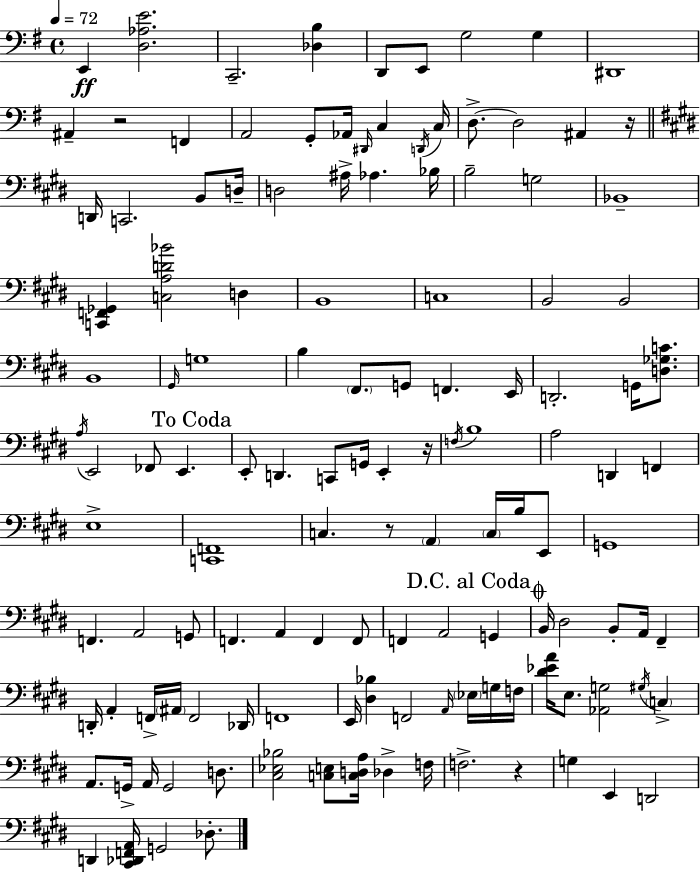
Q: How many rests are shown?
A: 5